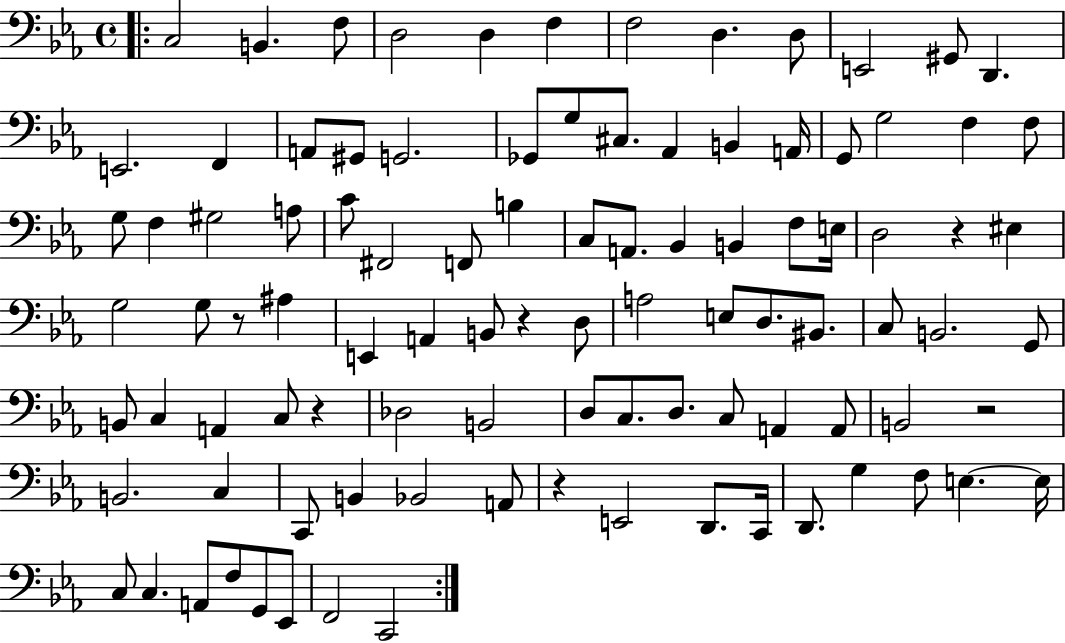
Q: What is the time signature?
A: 4/4